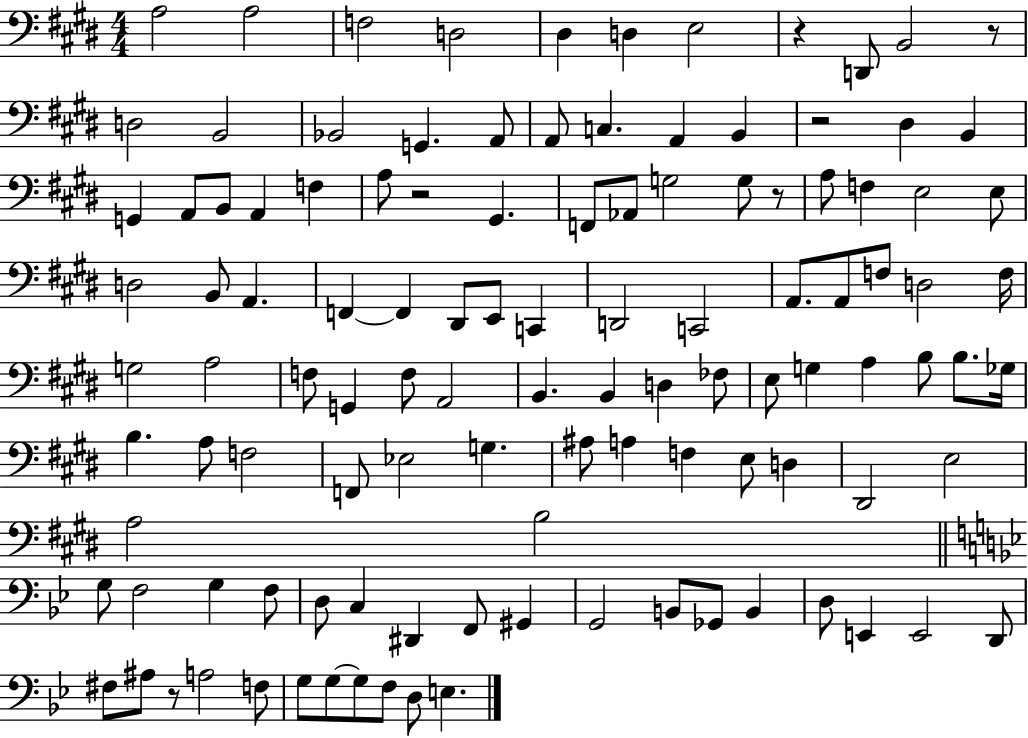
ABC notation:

X:1
T:
M:4/4
L:1/8
K:E clef=bass
A,4 A,4 | =F,4 =D,4 | D,2 =D,2 E,4 | z2 =D,, B,,4 z |
=D,4 B,,4 | _B,,4 =G,,3 A,, | A,, =C,3 A,,2 B,,2 | z4 D,2 B,,2 |
=G,,2 A,, B,, A,,2 =F,2 | A, z4 G,,3 | =F,, _A,, =G,4 =G, z | A, =F,2 E,4 E, |
=D,4 B,, A,,3 | =F,,2- =F,,2 D,, E,, =C,,2 | =D,,4 =C,,4 | A,,3/2 A,, =F, =D,4 =F,/2 |
=G,4 A,4 | =F, =G,,2 =F, A,,4 | B,,3 B,,2 =D,2 _F, | E, =G,2 A,2 B, B,3/2 _G,/2 |
B,3 A, =F,4 | =F,, _E,4 =G,3 | ^A, =A,2 =F,2 E, =D,2 | D,,4 E,4 |
A,4 B,4 ||
K:Bb clef=bass
G, F,4 G,2 F, | D, C,2 ^D,,2 F,, ^G,,2 | G,,4 =B,, _G,, =B,,2 | D, =E,,2 =E,,4 D,, |
^F, ^A, z =A,4 =F, | G, G,- G, F, D, =E,3 |]